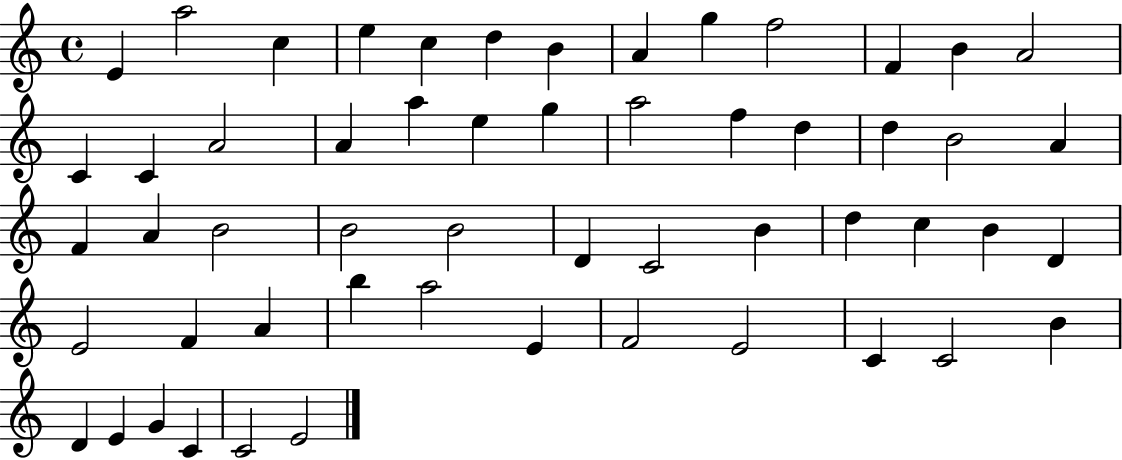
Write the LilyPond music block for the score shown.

{
  \clef treble
  \time 4/4
  \defaultTimeSignature
  \key c \major
  e'4 a''2 c''4 | e''4 c''4 d''4 b'4 | a'4 g''4 f''2 | f'4 b'4 a'2 | \break c'4 c'4 a'2 | a'4 a''4 e''4 g''4 | a''2 f''4 d''4 | d''4 b'2 a'4 | \break f'4 a'4 b'2 | b'2 b'2 | d'4 c'2 b'4 | d''4 c''4 b'4 d'4 | \break e'2 f'4 a'4 | b''4 a''2 e'4 | f'2 e'2 | c'4 c'2 b'4 | \break d'4 e'4 g'4 c'4 | c'2 e'2 | \bar "|."
}